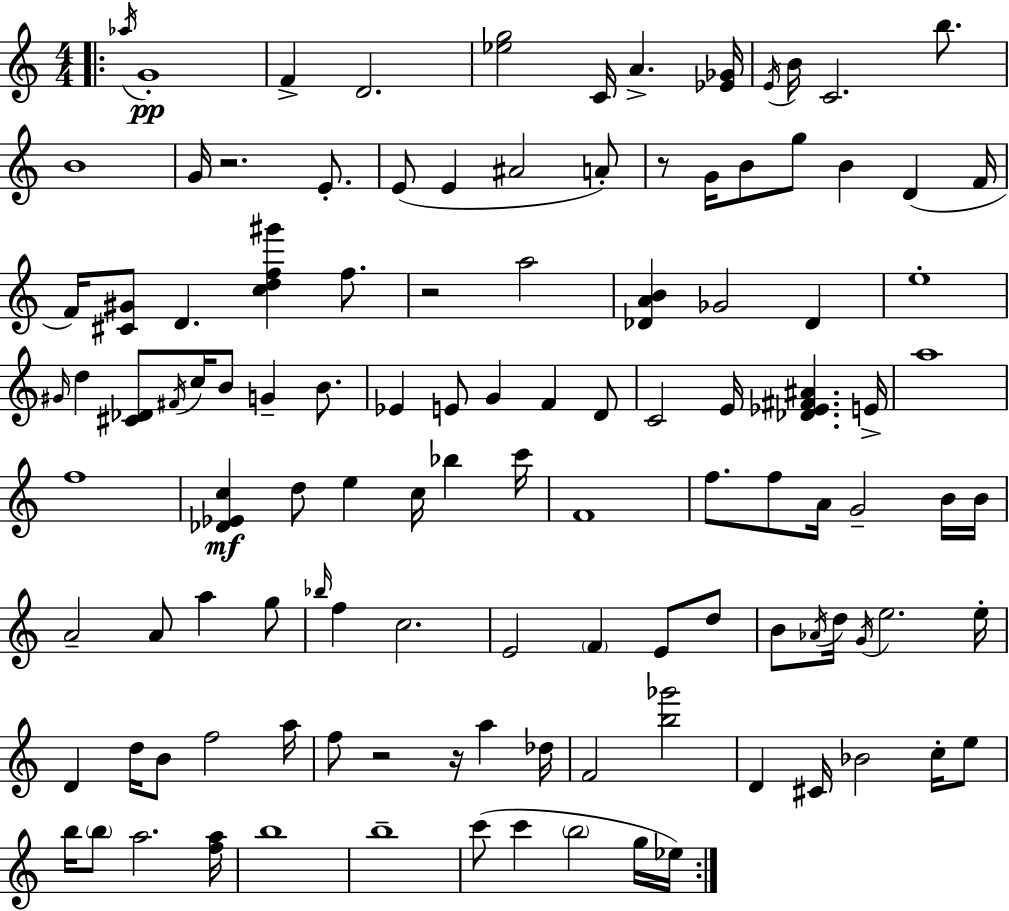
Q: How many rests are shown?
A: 5